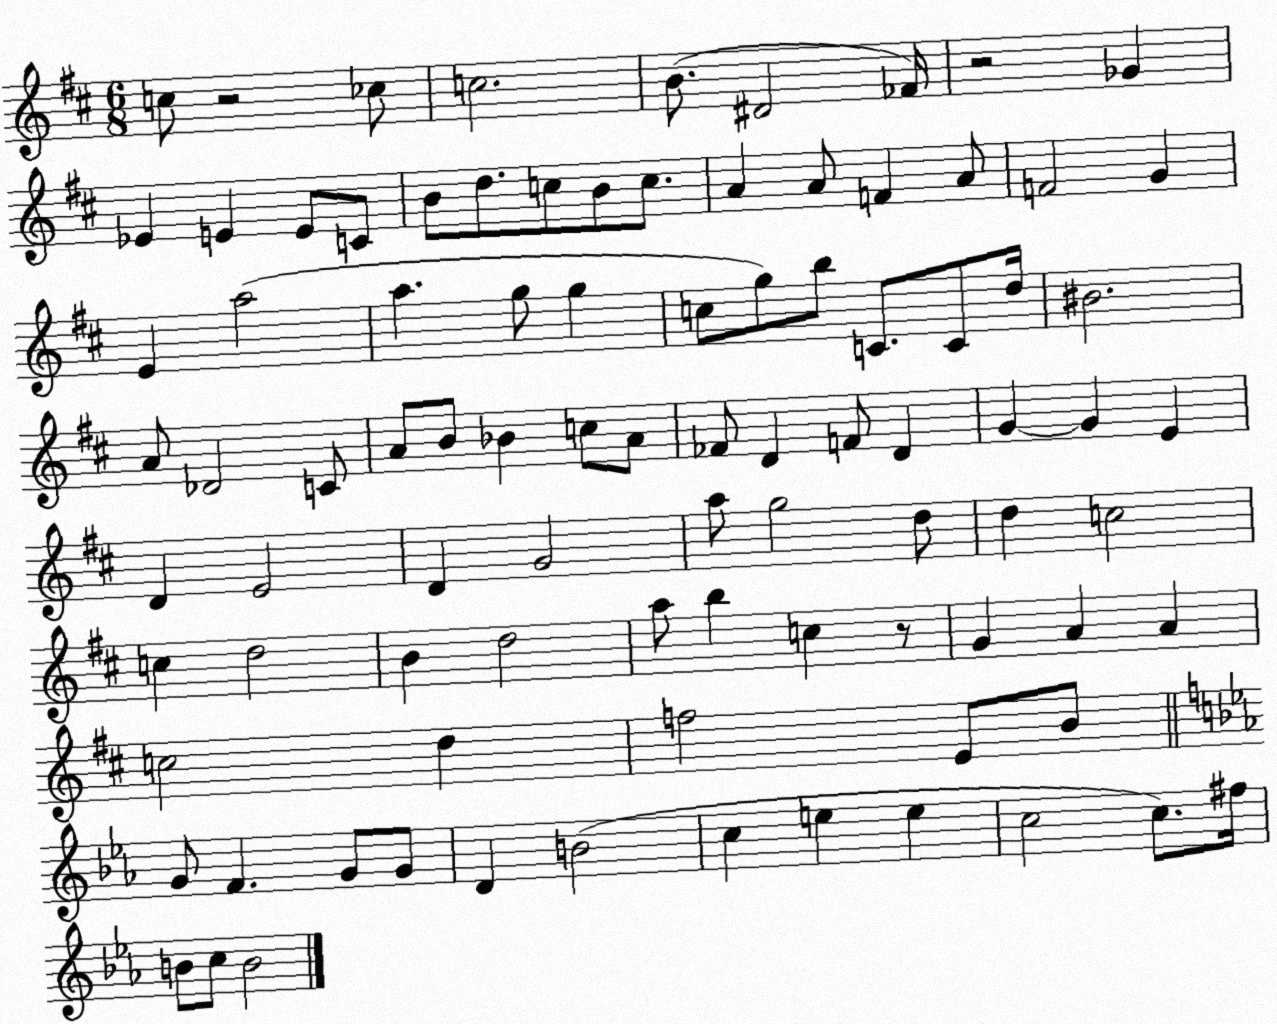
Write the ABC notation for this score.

X:1
T:
M:6/8
L:1/8
K:D
=c z4 _c | =c6 | (B3/2 ^D4 _F/2) | z4 _G2 |
_E2 =E2 =E =C | B d3/2 =c B =c3/2 | A2 A =F2 A | =F4 G2 |
E2 (a4 | a3 g g2 | =c g) b =C3/2 =C d/2 | ^B6 |
A _D4 =C | A B _B2 =c A | _F D2 =F D2 | G2- G2 E2 |
D2 E4 | D2 G4 | a g4 d | d2 =c4 |
=c2 d4 | B2 d4 | a b2 =c2 z | G2 A2 A2 |
=c4 d2 | =f4 E B ||
K:Cm
G F3 G G | D2 (=B4 | c2 =e2 =e2 | c4 c3/2) ^f/2 |
=B c =B4 |]